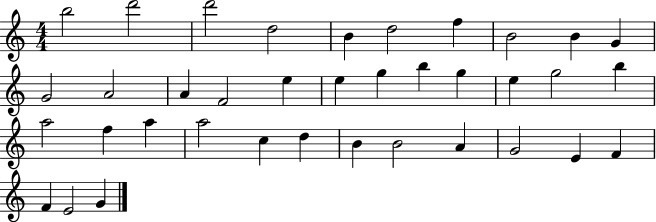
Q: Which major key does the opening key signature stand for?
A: C major